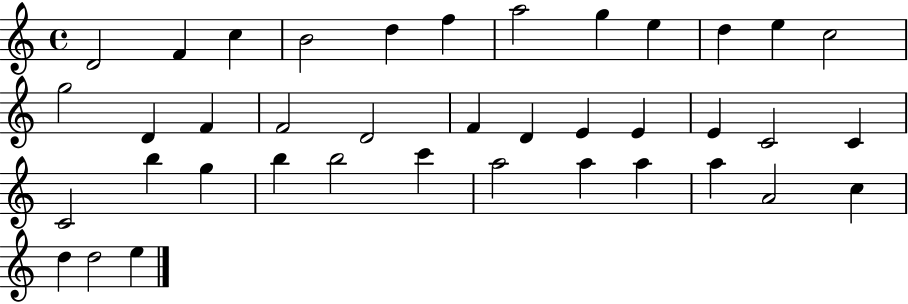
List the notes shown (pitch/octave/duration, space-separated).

D4/h F4/q C5/q B4/h D5/q F5/q A5/h G5/q E5/q D5/q E5/q C5/h G5/h D4/q F4/q F4/h D4/h F4/q D4/q E4/q E4/q E4/q C4/h C4/q C4/h B5/q G5/q B5/q B5/h C6/q A5/h A5/q A5/q A5/q A4/h C5/q D5/q D5/h E5/q